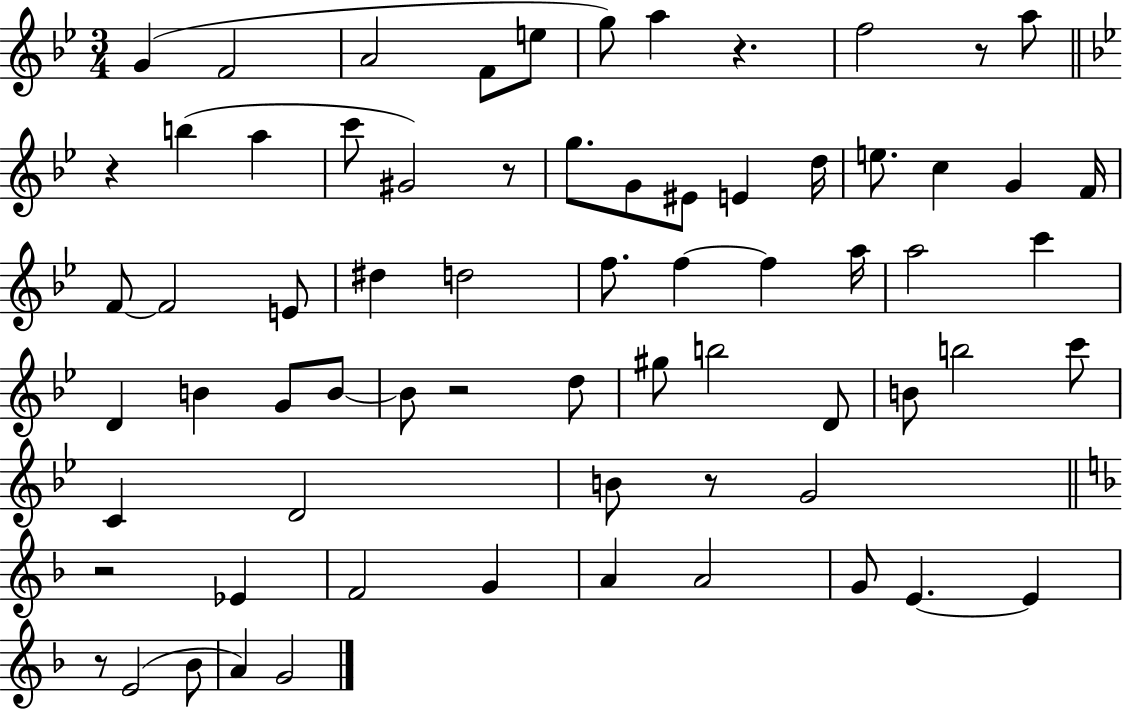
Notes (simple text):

G4/q F4/h A4/h F4/e E5/e G5/e A5/q R/q. F5/h R/e A5/e R/q B5/q A5/q C6/e G#4/h R/e G5/e. G4/e E#4/e E4/q D5/s E5/e. C5/q G4/q F4/s F4/e F4/h E4/e D#5/q D5/h F5/e. F5/q F5/q A5/s A5/h C6/q D4/q B4/q G4/e B4/e B4/e R/h D5/e G#5/e B5/h D4/e B4/e B5/h C6/e C4/q D4/h B4/e R/e G4/h R/h Eb4/q F4/h G4/q A4/q A4/h G4/e E4/q. E4/q R/e E4/h Bb4/e A4/q G4/h